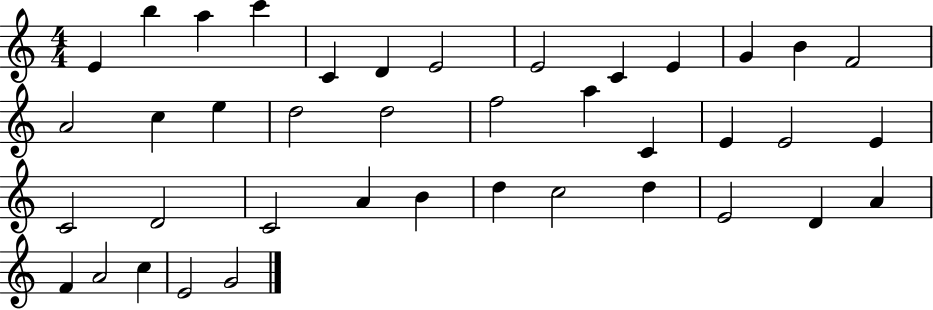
E4/q B5/q A5/q C6/q C4/q D4/q E4/h E4/h C4/q E4/q G4/q B4/q F4/h A4/h C5/q E5/q D5/h D5/h F5/h A5/q C4/q E4/q E4/h E4/q C4/h D4/h C4/h A4/q B4/q D5/q C5/h D5/q E4/h D4/q A4/q F4/q A4/h C5/q E4/h G4/h